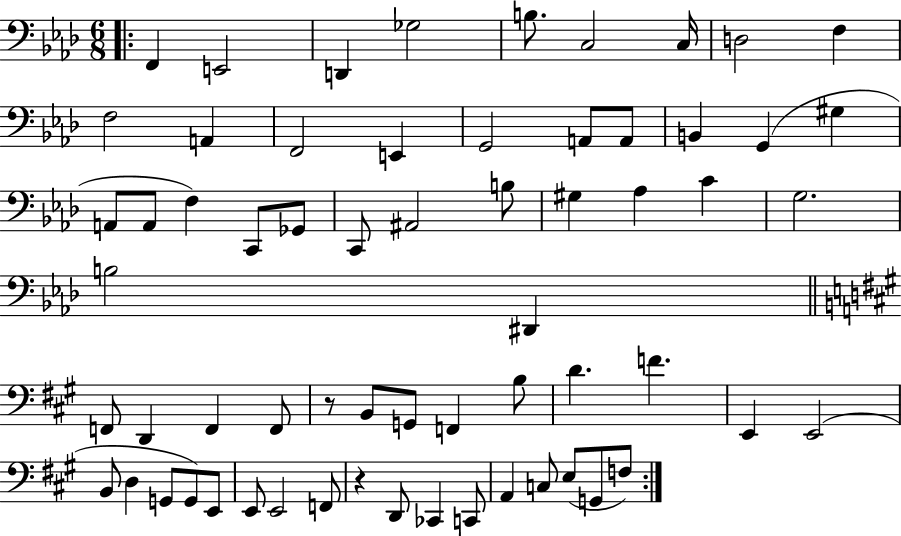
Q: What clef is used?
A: bass